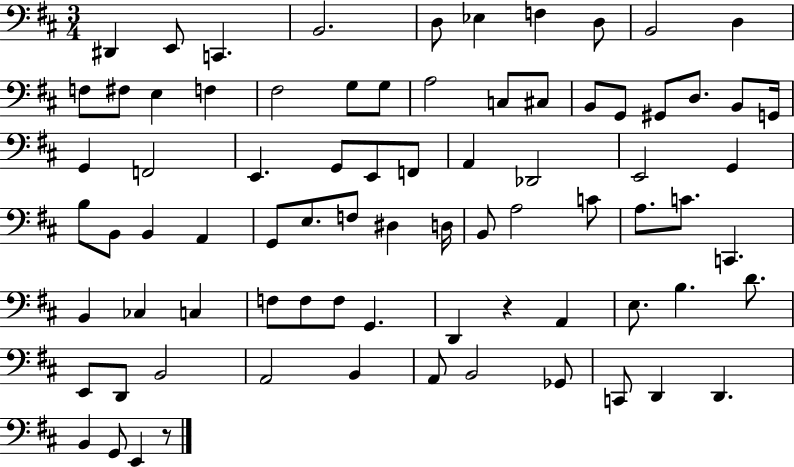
D#2/q E2/e C2/q. B2/h. D3/e Eb3/q F3/q D3/e B2/h D3/q F3/e F#3/e E3/q F3/q F#3/h G3/e G3/e A3/h C3/e C#3/e B2/e G2/e G#2/e D3/e. B2/e G2/s G2/q F2/h E2/q. G2/e E2/e F2/e A2/q Db2/h E2/h G2/q B3/e B2/e B2/q A2/q G2/e E3/e. F3/e D#3/q D3/s B2/e A3/h C4/e A3/e. C4/e. C2/q. B2/q Cb3/q C3/q F3/e F3/e F3/e G2/q. D2/q R/q A2/q E3/e. B3/q. D4/e. E2/e D2/e B2/h A2/h B2/q A2/e B2/h Gb2/e C2/e D2/q D2/q. B2/q G2/e E2/q R/e